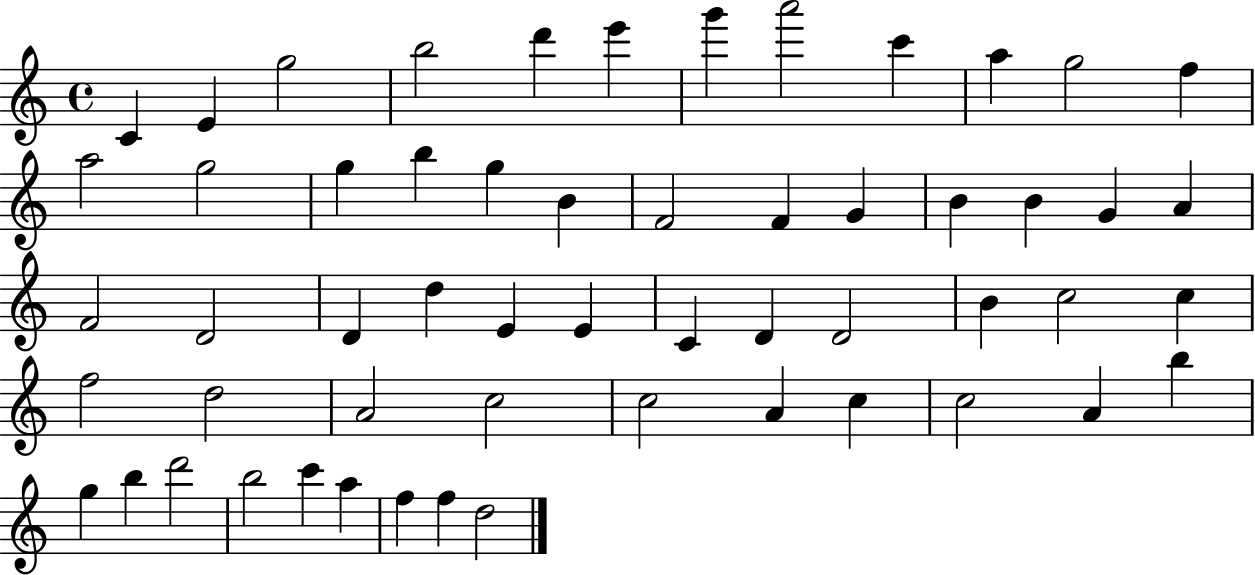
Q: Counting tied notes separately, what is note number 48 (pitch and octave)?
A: G5